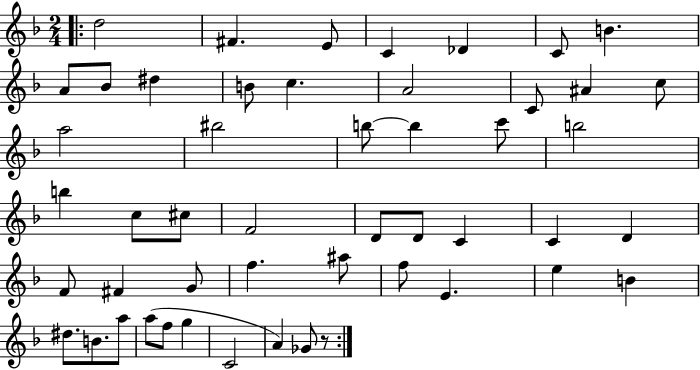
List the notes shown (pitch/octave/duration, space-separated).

D5/h F#4/q. E4/e C4/q Db4/q C4/e B4/q. A4/e Bb4/e D#5/q B4/e C5/q. A4/h C4/e A#4/q C5/e A5/h B#5/h B5/e B5/q C6/e B5/h B5/q C5/e C#5/e F4/h D4/e D4/e C4/q C4/q D4/q F4/e F#4/q G4/e F5/q. A#5/e F5/e E4/q. E5/q B4/q D#5/e. B4/e. A5/e A5/e F5/e G5/q C4/h A4/q Gb4/e R/e